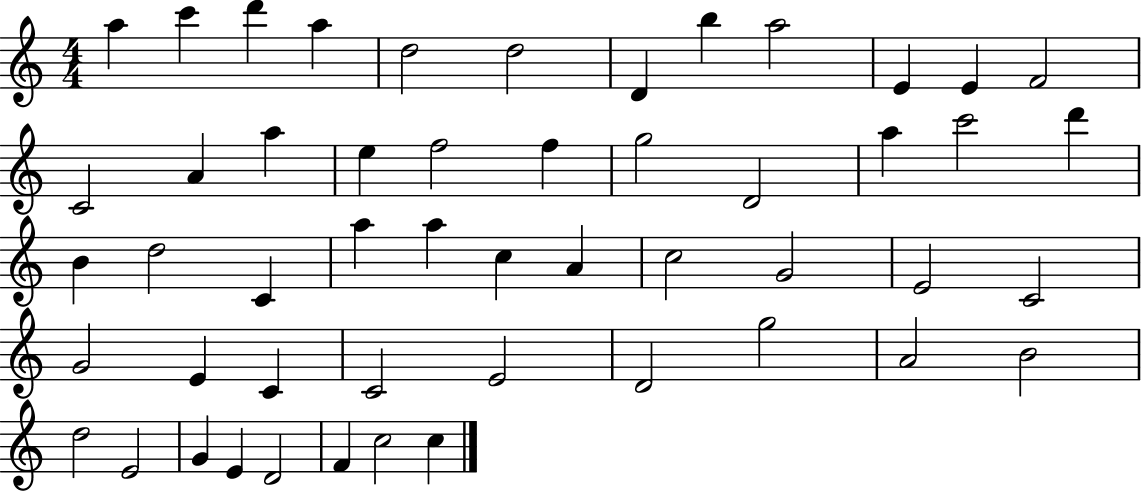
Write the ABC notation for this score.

X:1
T:
M:4/4
L:1/8
K:C
a2 c'2 d'2 a2 | d4 d4 | D2 b2 a4 | E2 E2 F4 |
C4 A2 a2 | e2 f4 f2 | g4 D4 | a2 c'4 d'2 |
B2 d4 C2 | a2 a2 c2 A2 | c4 G4 | E4 C4 |
G4 E2 C2 | C4 E4 | D4 g4 | A4 B4 |
d4 E4 | G2 E2 D4 | F2 c4 c2 |]